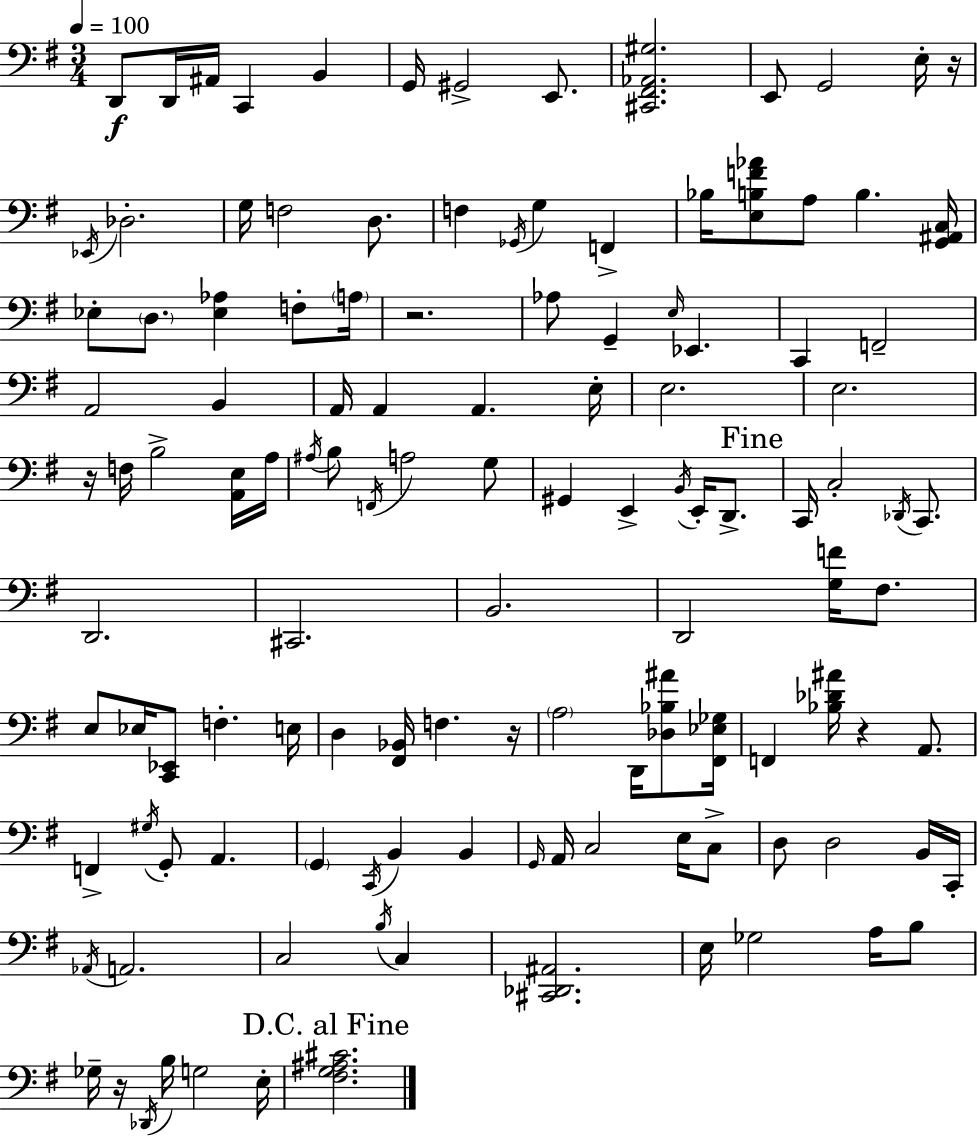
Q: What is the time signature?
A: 3/4